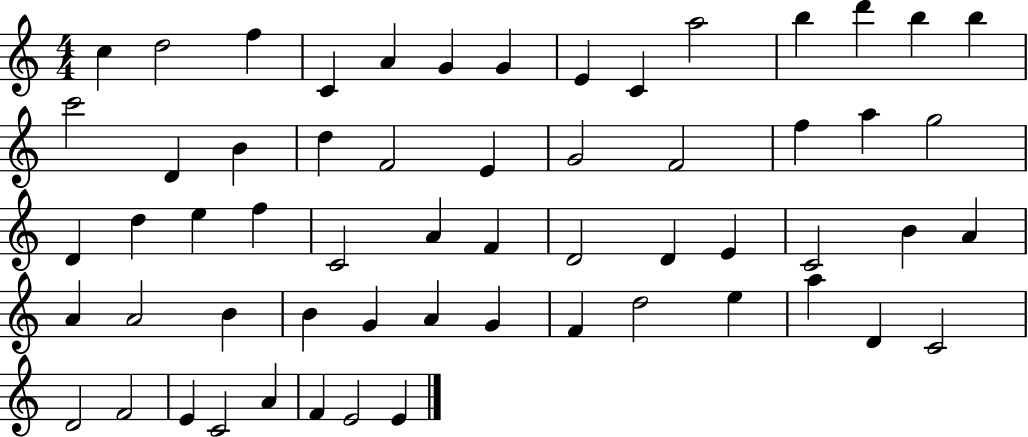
{
  \clef treble
  \numericTimeSignature
  \time 4/4
  \key c \major
  c''4 d''2 f''4 | c'4 a'4 g'4 g'4 | e'4 c'4 a''2 | b''4 d'''4 b''4 b''4 | \break c'''2 d'4 b'4 | d''4 f'2 e'4 | g'2 f'2 | f''4 a''4 g''2 | \break d'4 d''4 e''4 f''4 | c'2 a'4 f'4 | d'2 d'4 e'4 | c'2 b'4 a'4 | \break a'4 a'2 b'4 | b'4 g'4 a'4 g'4 | f'4 d''2 e''4 | a''4 d'4 c'2 | \break d'2 f'2 | e'4 c'2 a'4 | f'4 e'2 e'4 | \bar "|."
}